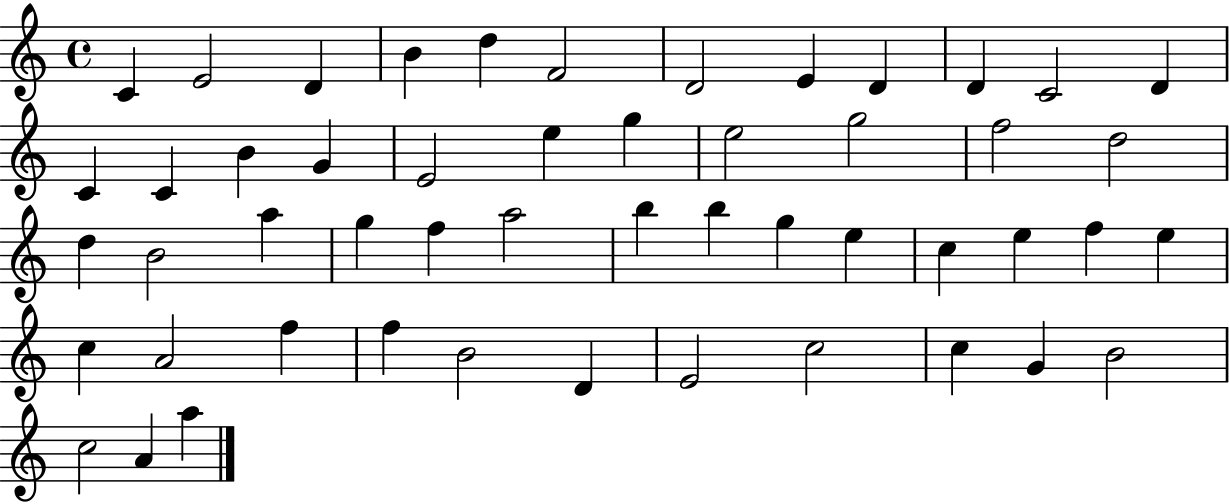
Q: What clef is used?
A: treble